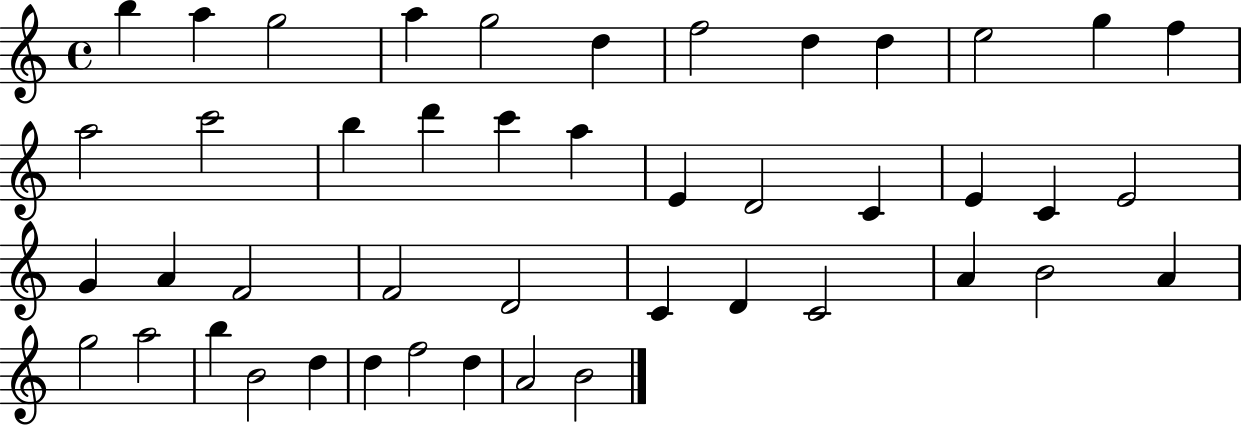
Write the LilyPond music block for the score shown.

{
  \clef treble
  \time 4/4
  \defaultTimeSignature
  \key c \major
  b''4 a''4 g''2 | a''4 g''2 d''4 | f''2 d''4 d''4 | e''2 g''4 f''4 | \break a''2 c'''2 | b''4 d'''4 c'''4 a''4 | e'4 d'2 c'4 | e'4 c'4 e'2 | \break g'4 a'4 f'2 | f'2 d'2 | c'4 d'4 c'2 | a'4 b'2 a'4 | \break g''2 a''2 | b''4 b'2 d''4 | d''4 f''2 d''4 | a'2 b'2 | \break \bar "|."
}